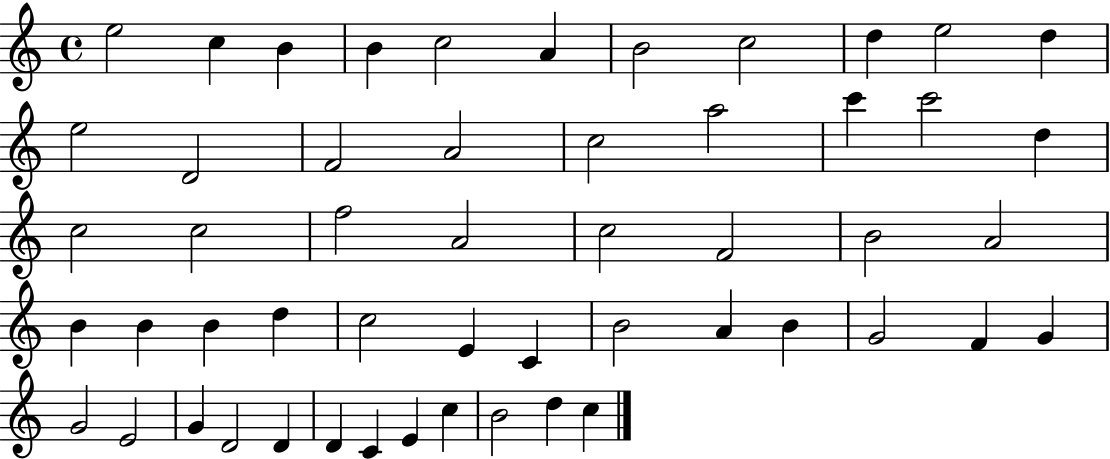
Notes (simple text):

E5/h C5/q B4/q B4/q C5/h A4/q B4/h C5/h D5/q E5/h D5/q E5/h D4/h F4/h A4/h C5/h A5/h C6/q C6/h D5/q C5/h C5/h F5/h A4/h C5/h F4/h B4/h A4/h B4/q B4/q B4/q D5/q C5/h E4/q C4/q B4/h A4/q B4/q G4/h F4/q G4/q G4/h E4/h G4/q D4/h D4/q D4/q C4/q E4/q C5/q B4/h D5/q C5/q